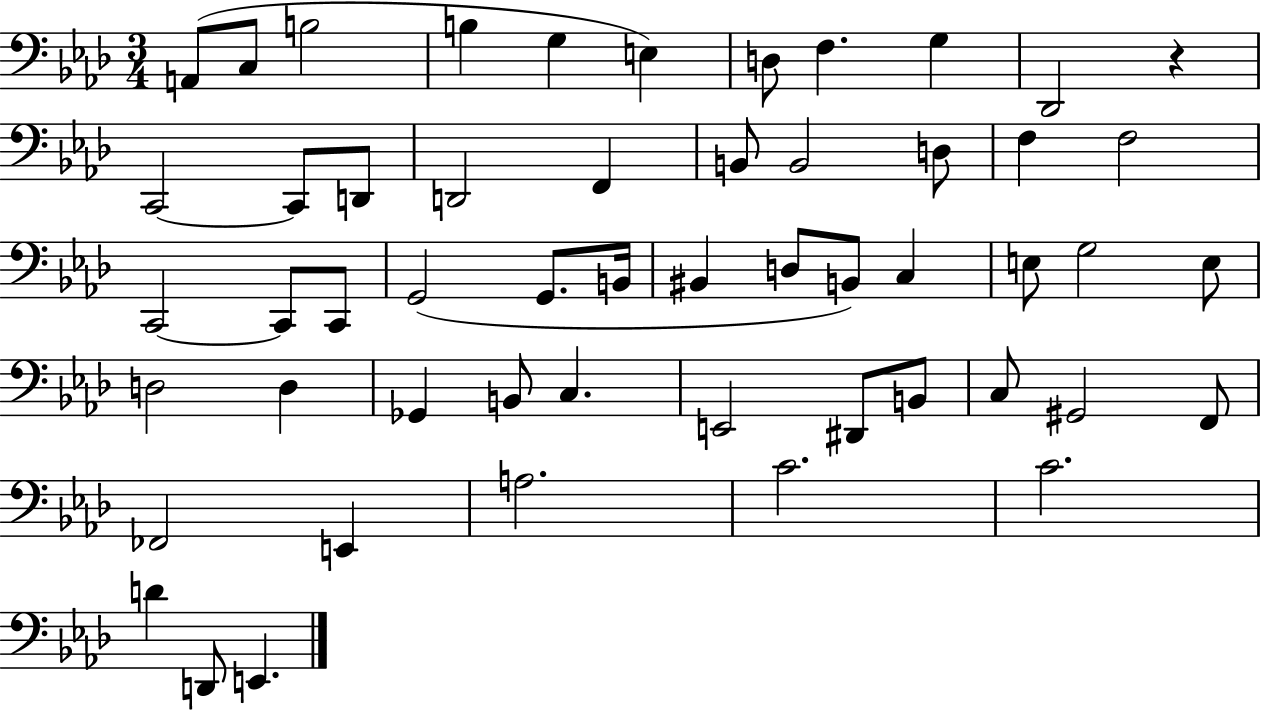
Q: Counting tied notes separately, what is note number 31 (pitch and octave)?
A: E3